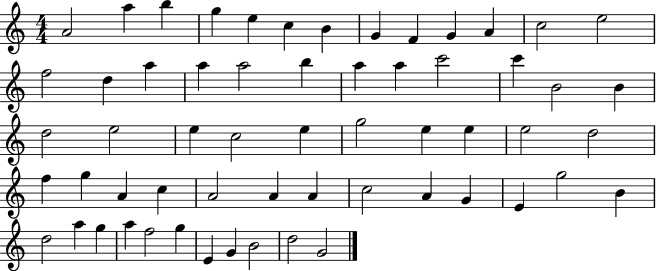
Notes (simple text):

A4/h A5/q B5/q G5/q E5/q C5/q B4/q G4/q F4/q G4/q A4/q C5/h E5/h F5/h D5/q A5/q A5/q A5/h B5/q A5/q A5/q C6/h C6/q B4/h B4/q D5/h E5/h E5/q C5/h E5/q G5/h E5/q E5/q E5/h D5/h F5/q G5/q A4/q C5/q A4/h A4/q A4/q C5/h A4/q G4/q E4/q G5/h B4/q D5/h A5/q G5/q A5/q F5/h G5/q E4/q G4/q B4/h D5/h G4/h